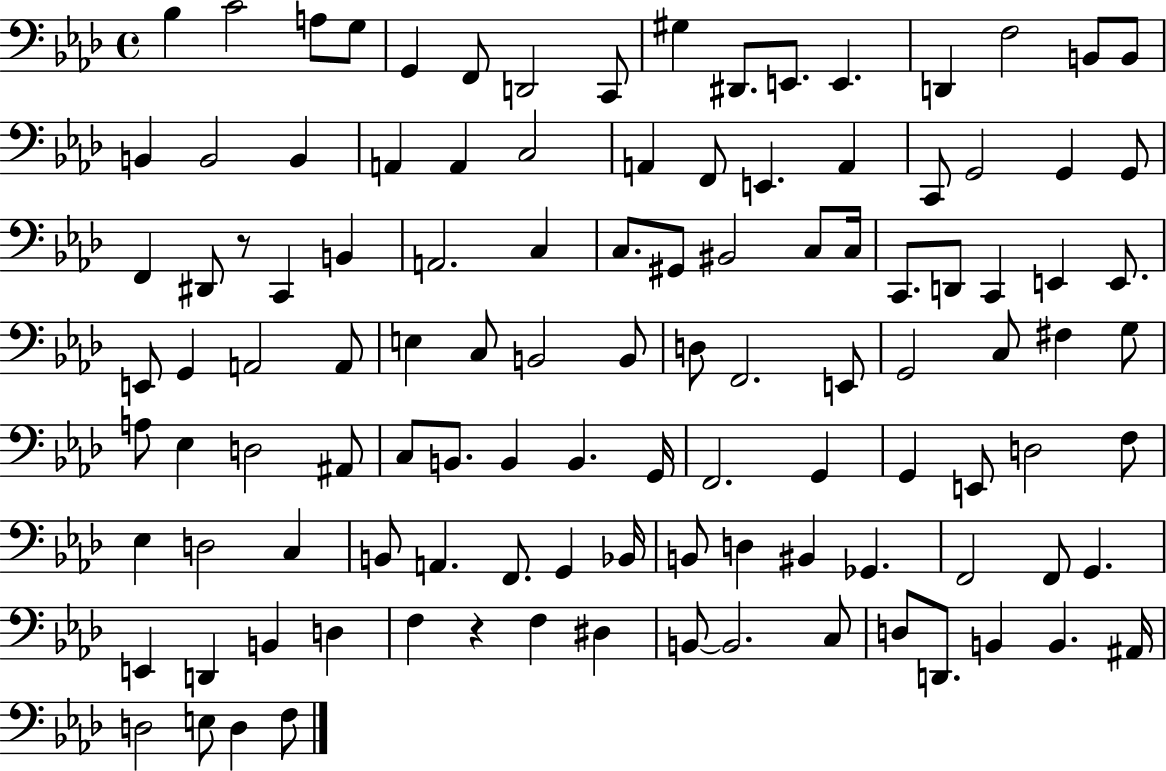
X:1
T:
M:C
L:1/8
K:Ab clef=bass
B,2 C4 =A, G, | G,,2 F,, =D,,4 C,, | ^G,2 ^D,,3/2 =E,,3/2 =E,,3 | =D,,2 F,4 =B,, =B,, |
=B,,2 =B,,4 =B,,2 | =A,,2 =A,,2 C,4 | =A,,2 F,, =E,,3 =A,,2 | C,, G,,4 G,,2 G,, |
F,,2 ^D,, z C,,2 =B,,2 | =A,,6 C,2 | C,3/2 ^G,, ^B,,4 C, C,/2 | C,,3/2 =D,, C,,2 =E,,2 =E,,3/2 |
=E,, G,,2 =A,,4 =A,, | =E,2 C, =B,,4 =B,, | =D, F,,6 =E,, | G,,4 C, ^F,2 G, |
=A, E,2 =D,4 ^A,, | C, =B,,3/2 =B,,2 =B,,3 G,,/2 | F,,6 G,,2 | G,,2 =E,, =D,4 F, |
E,2 =D,4 C,2 | =B,, =A,,3 F,,3/2 G,,2 _B,,/2 | =B,, =D,2 ^B,,2 _G,,3 | F,,4 F,, G,,3 |
=E,,2 =D,,2 =B,,2 =D,2 | F,2 z2 F,2 ^D,2 | =B,,- =B,,6 C, | =D, =D,,3/2 =B,,2 =B,,3 ^A,,/2 |
=D,4 =E, =D,2 F, |]